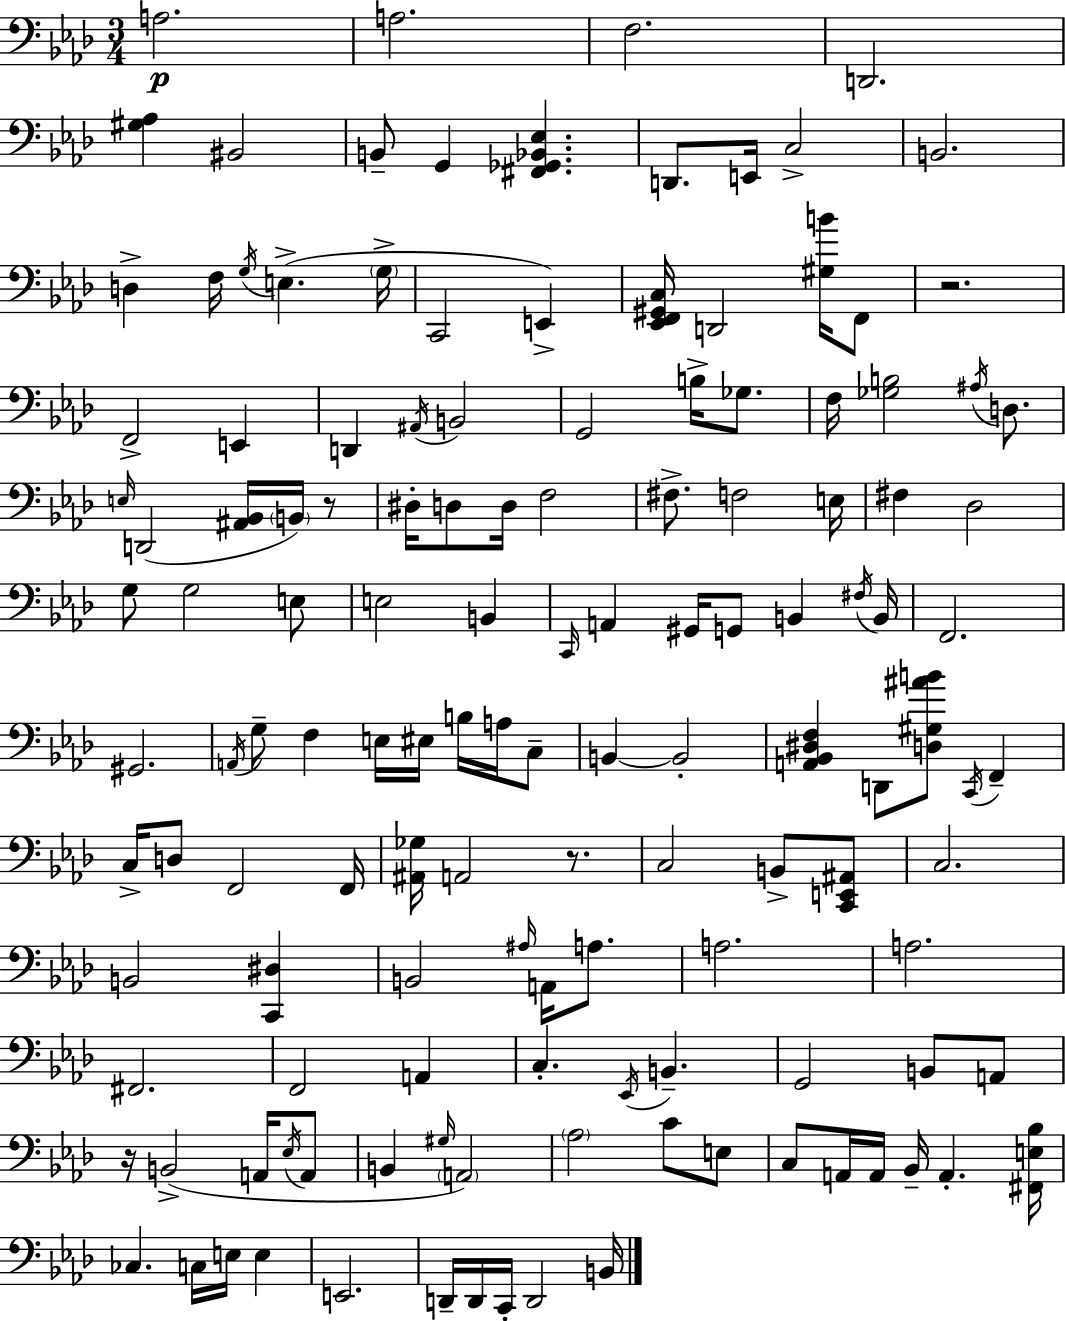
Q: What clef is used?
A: bass